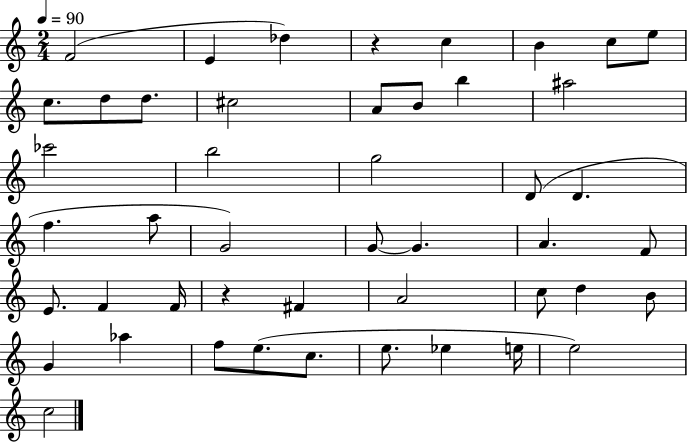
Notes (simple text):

F4/h E4/q Db5/q R/q C5/q B4/q C5/e E5/e C5/e. D5/e D5/e. C#5/h A4/e B4/e B5/q A#5/h Cb6/h B5/h G5/h D4/e D4/q. F5/q. A5/e G4/h G4/e G4/q. A4/q. F4/e E4/e. F4/q F4/s R/q F#4/q A4/h C5/e D5/q B4/e G4/q Ab5/q F5/e E5/e. C5/e. E5/e. Eb5/q E5/s E5/h C5/h